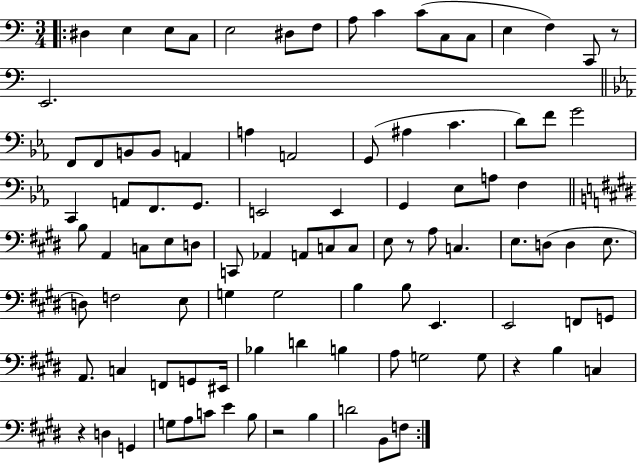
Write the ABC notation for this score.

X:1
T:
M:3/4
L:1/8
K:C clef=bass
|: ^D,2 E,2 E, C, | E,4 ^D, F, | A, C2 (C C, C, | E,2 F,2) C,, z |
E,,6 ||
K:Cm clef=bass
F,, F,, =B,, =B,, =A,,2 | =A,2 =A,,4 | (G,, ^A,2 C3 | D) F G4 |
C,,2 =A,, F,,3/2 G,,3/2 | =E,,4 =E,,2 | G,,2 E, =A, F,2 ||
K:E clef=bass
B, A,,2 =C, E, =D, | =C,, _A,,2 =A,, =C, =C, | E, z A, =C,3 | E,3/2 (=D, =D,2 E,3/2 |
=D,) =F,4 E, | =G,2 =G,4 | B,2 B, E,,3 | E,,4 =F,, =G,, |
A,,3/2 =C,2 =F,, =G,, ^E,,/2 | _B,2 =D2 =B,2 | A, =G,4 =G, | z2 B,2 =C,2 |
z2 =D,2 =G,,2 | =G, A, =C E2 B, | z4 B,2 | =D4 B,, =F, :|